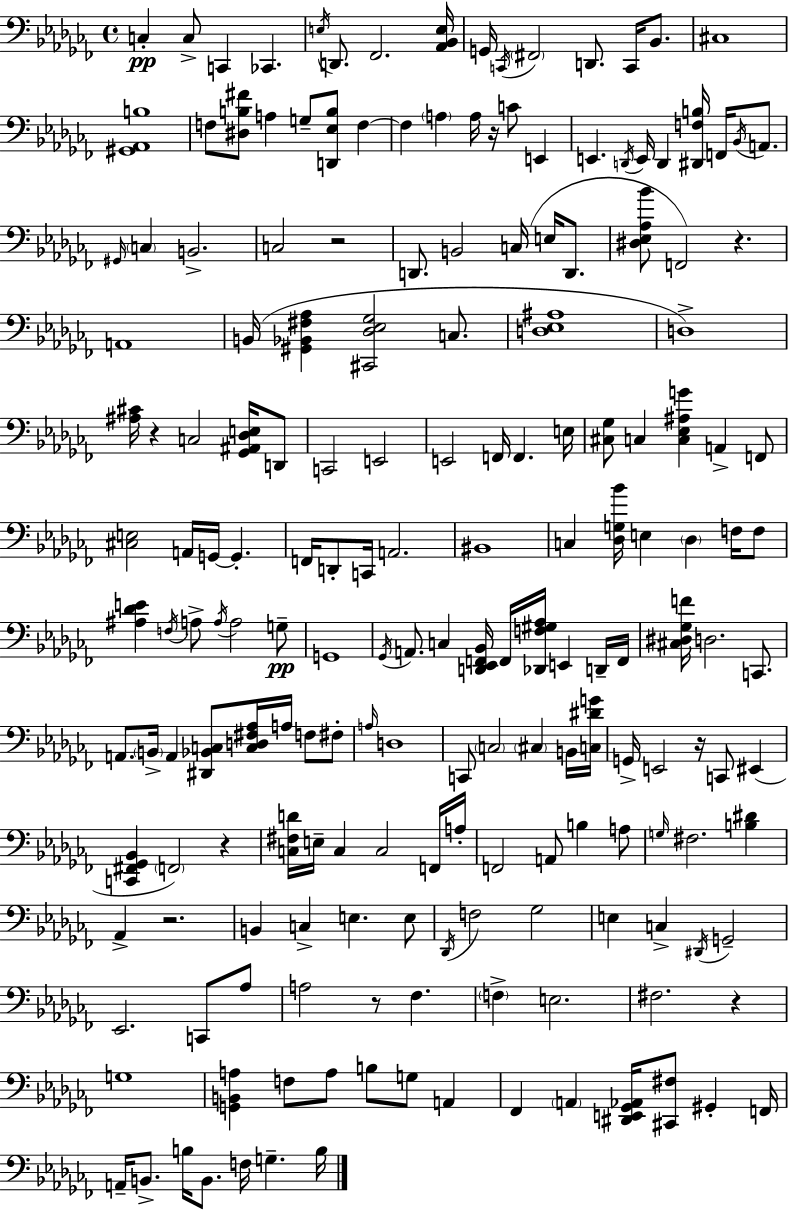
{
  \clef bass
  \time 4/4
  \defaultTimeSignature
  \key aes \minor
  c4-.\pp c8-> c,4 ces,4. | \acciaccatura { e16 } d,8. fes,2. <aes, bes, e>16 | g,16 \acciaccatura { c,16 } \parenthesize fis,2 d,8. c,16 bes,8. | cis1 | \break <gis, aes, b>1 | f8 <dis b fis'>8 a4 g8-- <d, ees b>8 f4~ | f4 \parenthesize a4 a16 r16 c'8 e,4 | e,4. \acciaccatura { d,16 } e,16 d,4 <dis, f b>16 f,16 \acciaccatura { bes,16 } a,8. | \break \grace { gis,16 } \parenthesize c4 b,2.-> | c2 r2 | d,8. b,2 c16( e16 d,8. | <dis ees aes bes'>8 f,2) r4. | \break a,1 | b,16( <gis, bes, fis aes>4 <cis, des ees ges>2 c8. | <d ees ais>1 | d1->) | \break <ais cis'>16 r4 c2 <ges, ais, des e>16 d,8 | c,2 e,2 | e,2 f,16 f,4. e16 | <cis ges>8 c4 <c ees ais g'>4 a,4-> f,8 | \break <cis e>2 a,16 g,16~ g,4.-. | f,16 d,8-. c,16 a,2. | bis,1 | c4 <des g bes'>16 e4 \parenthesize des4 f16 f8 | \break <ais des' e'>4 \acciaccatura { f16 } a8-> \acciaccatura { a16 } a2 g8--\pp | g,1 | \acciaccatura { ges,16 } a,8. c4 <d, ees, f, bes,>16 f,16 <des, f gis aes>16 e,4 d,16-- f,16 | <cis dis ges f'>16 d2. c,8. | \break a,8. \parenthesize b,16-> a,4 <dis, bes, c>8 <c d fis aes>16 a16 f8 fis8-. | \grace { a16 } d1 | c,8 \parenthesize c2 \parenthesize cis4 b,16 <c dis' g'>16 | g,16-> e,2 r16 c,8 eis,4( | \break <c, fis, ges, bes,>4 \parenthesize f,2) r4 | <c fis d'>16 e16-- c4 c2 f,16 a16-. | f,2 a,8 b4 a8 | \grace { g16 } fis2. <b dis'>4 | \break aes,4-> r2. | b,4 c4-> e4. e8 | \acciaccatura { des,16 } f2 ges2 | e4 c4-> \acciaccatura { dis,16 } g,2-- | \break ees,2. c,8 aes8 | a2 r8 fes4. | \parenthesize f4-> e2. | fis2. r4 | \break g1 | <g, b, a>4 f8 a8 b8 g8 a,4 | fes,4 \parenthesize a,4 <dis, e, ges, aes,>16 <cis, fis>8 gis,4-. f,16 | a,16-- b,8.-> b16 b,8. f16 g4.-- b16 | \break \bar "|."
}